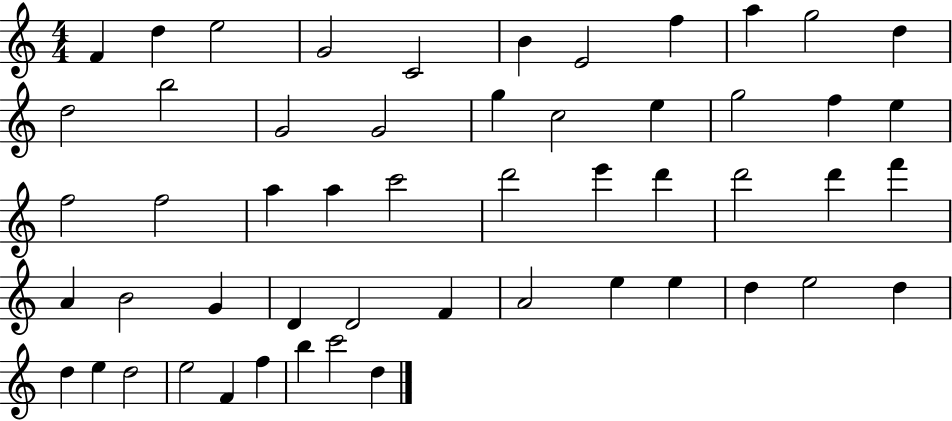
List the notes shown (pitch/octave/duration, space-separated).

F4/q D5/q E5/h G4/h C4/h B4/q E4/h F5/q A5/q G5/h D5/q D5/h B5/h G4/h G4/h G5/q C5/h E5/q G5/h F5/q E5/q F5/h F5/h A5/q A5/q C6/h D6/h E6/q D6/q D6/h D6/q F6/q A4/q B4/h G4/q D4/q D4/h F4/q A4/h E5/q E5/q D5/q E5/h D5/q D5/q E5/q D5/h E5/h F4/q F5/q B5/q C6/h D5/q